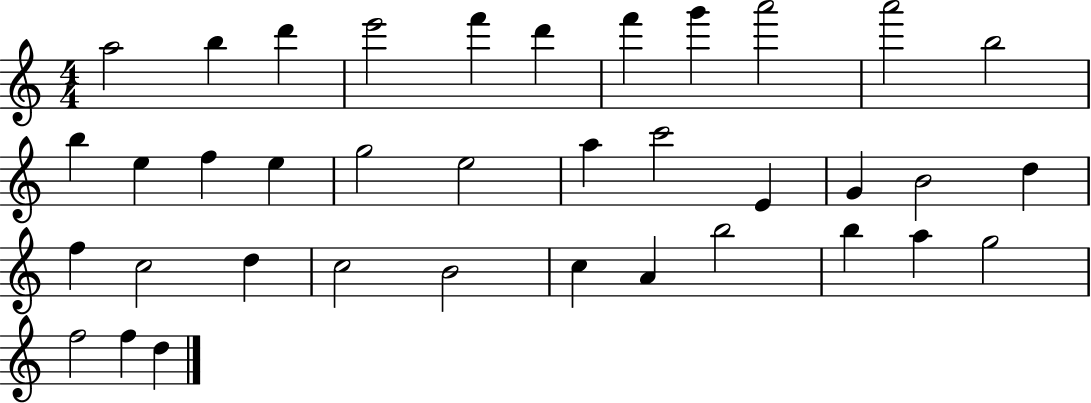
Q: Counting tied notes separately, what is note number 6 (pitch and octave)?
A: D6